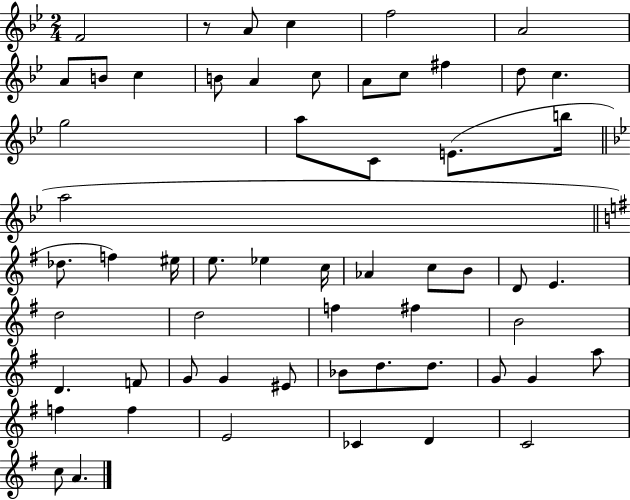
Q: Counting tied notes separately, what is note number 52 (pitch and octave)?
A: E4